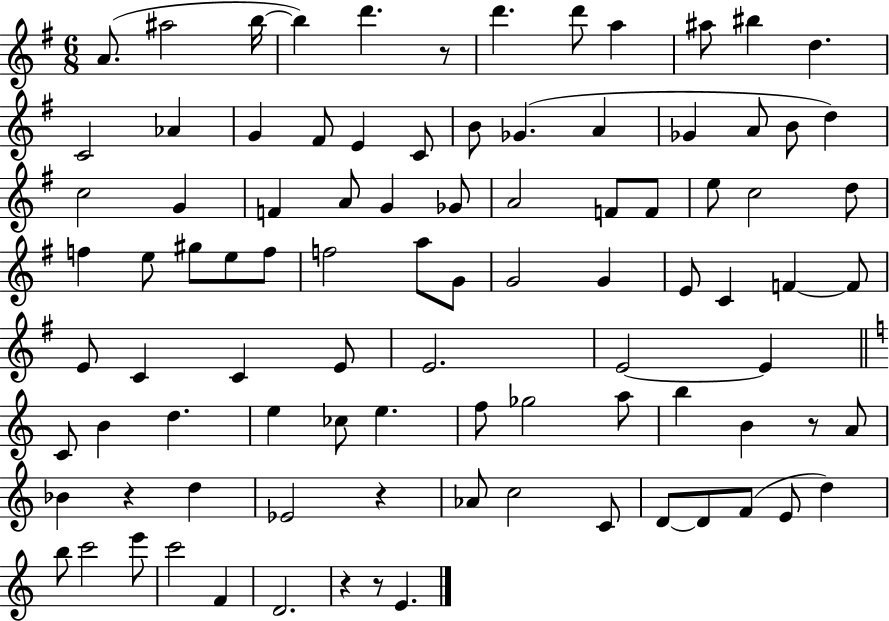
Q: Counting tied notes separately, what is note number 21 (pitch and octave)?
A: Gb4